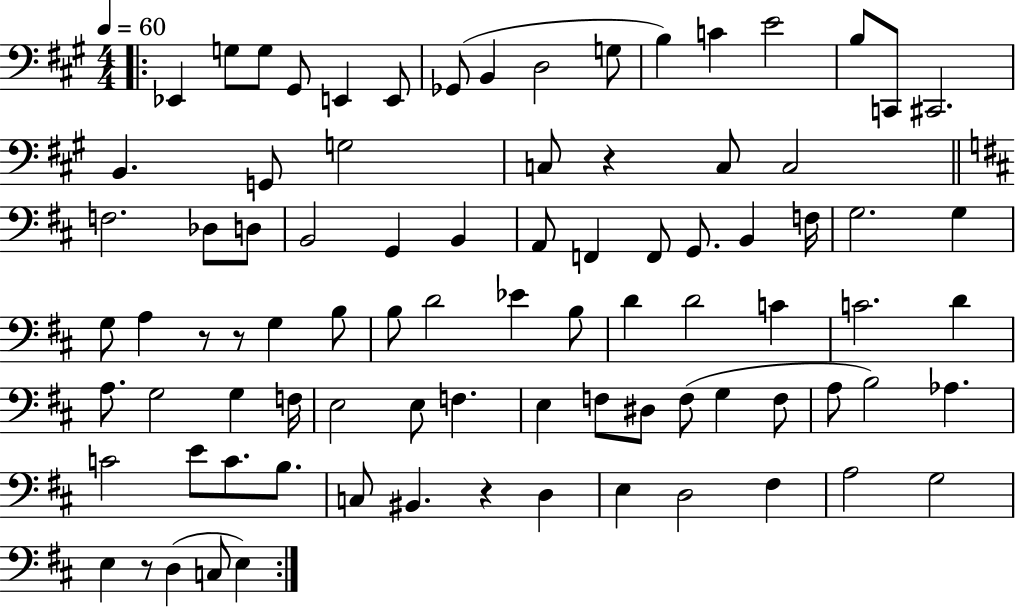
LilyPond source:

{
  \clef bass
  \numericTimeSignature
  \time 4/4
  \key a \major
  \tempo 4 = 60
  \repeat volta 2 { \bar ".|:" ees,4 g8 g8 gis,8 e,4 e,8 | ges,8( b,4 d2 g8 | b4) c'4 e'2 | b8 c,8 cis,2. | \break b,4. g,8 g2 | c8 r4 c8 c2 | \bar "||" \break \key b \minor f2. des8 d8 | b,2 g,4 b,4 | a,8 f,4 f,8 g,8. b,4 f16 | g2. g4 | \break g8 a4 r8 r8 g4 b8 | b8 d'2 ees'4 b8 | d'4 d'2 c'4 | c'2. d'4 | \break a8. g2 g4 f16 | e2 e8 f4. | e4 f8 dis8 f8( g4 f8 | a8 b2) aes4. | \break c'2 e'8 c'8. b8. | c8 bis,4. r4 d4 | e4 d2 fis4 | a2 g2 | \break e4 r8 d4( c8 e4) | }
}